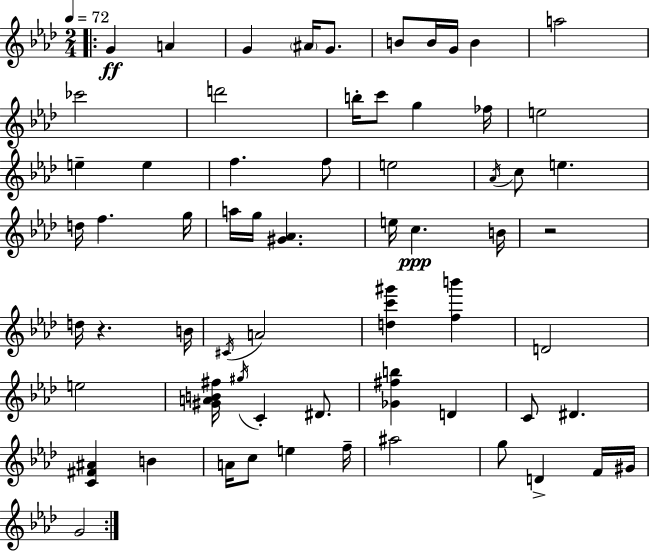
{
  \clef treble
  \numericTimeSignature
  \time 2/4
  \key f \minor
  \tempo 4 = 72
  \repeat volta 2 { \bar ".|:" g'4\ff a'4 | g'4 \parenthesize ais'16 g'8. | b'8 b'16 g'16 b'4 | a''2 | \break ces'''2 | d'''2 | b''16-. c'''8 g''4 fes''16 | e''2 | \break e''4-- e''4 | f''4. f''8 | e''2 | \acciaccatura { aes'16 } c''8 e''4. | \break d''16 f''4. g''16 | a''16 g''16 <gis' aes'>4. | e''16 c''4.\ppp b'16 | r2 | \break d''16 r4. b'16 | \acciaccatura { cis'16 } a'2 | <d'' c''' gis'''>4 <f'' b'''>4 | d'2 | \break e''2 | <gis' a' b' fis''>16 \acciaccatura { gis''16 } c'4-. dis'8. | <ges' fis'' b''>4 d'4 | c'8 dis'4. | \break <c' fis' ais'>4 b'4 | a'16 c''8 e''4 f''16-- | ais''2 | g''8 d'4-> f'16 gis'16 | \break g'2 | }
}